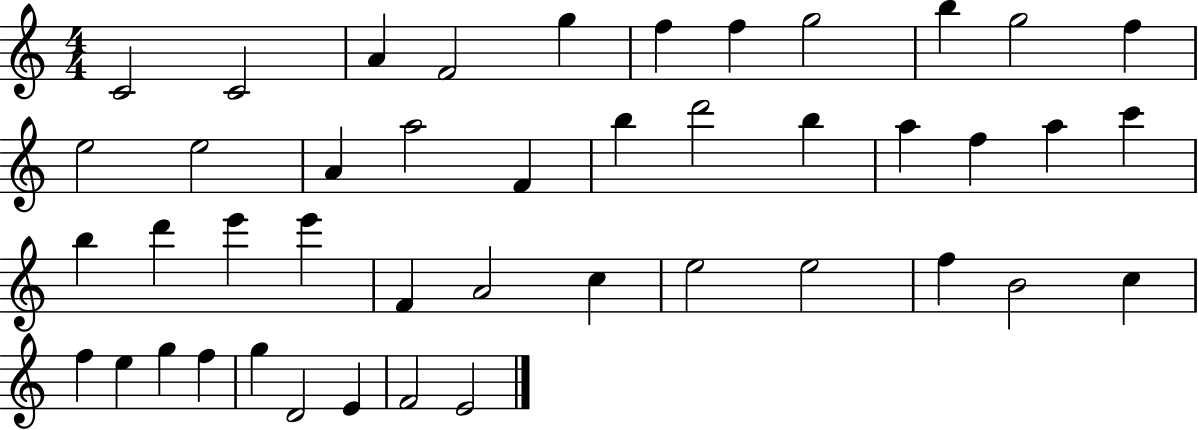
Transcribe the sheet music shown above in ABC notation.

X:1
T:
M:4/4
L:1/8
K:C
C4 C4 | A2 F4 g2 | f2 f2 g4 | b2 g4 f2 |
e4 e4 | A2 a4 F2 | b2 d'4 b2 | a2 f2 a2 c'2 |
b2 d'2 e'2 e'2 | F2 A4 c2 | e4 e4 | f2 B4 c2 |
f2 e2 g2 f2 | g2 D4 E2 | F4 E4 |]